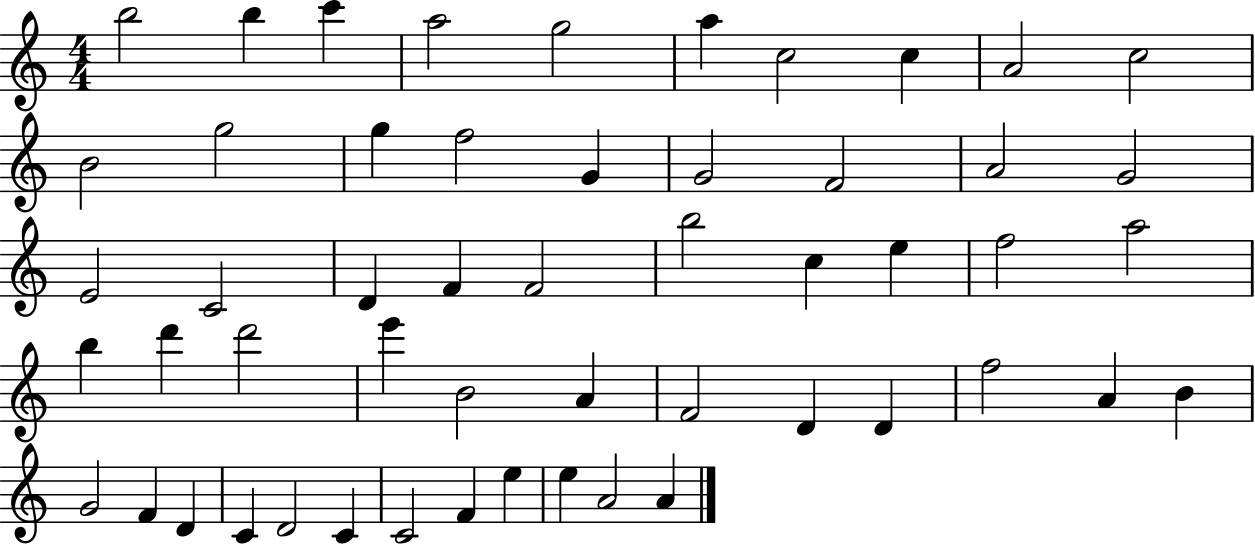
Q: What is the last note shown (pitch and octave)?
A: A4